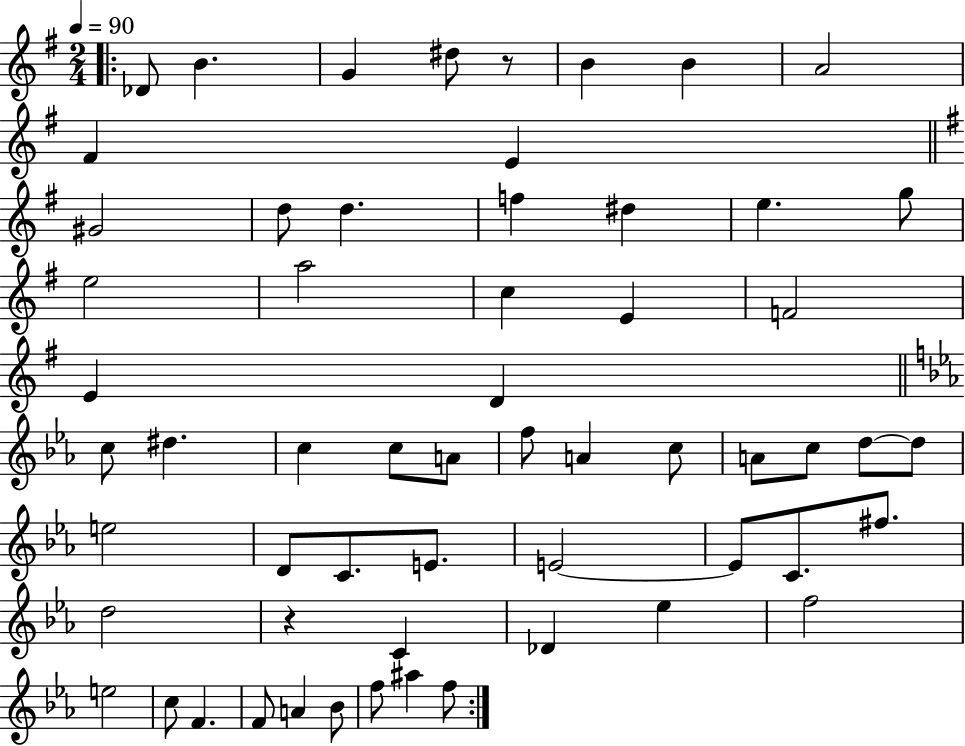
Db4/e B4/q. G4/q D#5/e R/e B4/q B4/q A4/h F#4/q E4/q G#4/h D5/e D5/q. F5/q D#5/q E5/q. G5/e E5/h A5/h C5/q E4/q F4/h E4/q D4/q C5/e D#5/q. C5/q C5/e A4/e F5/e A4/q C5/e A4/e C5/e D5/e D5/e E5/h D4/e C4/e. E4/e. E4/h E4/e C4/e. F#5/e. D5/h R/q C4/q Db4/q Eb5/q F5/h E5/h C5/e F4/q. F4/e A4/q Bb4/e F5/e A#5/q F5/e